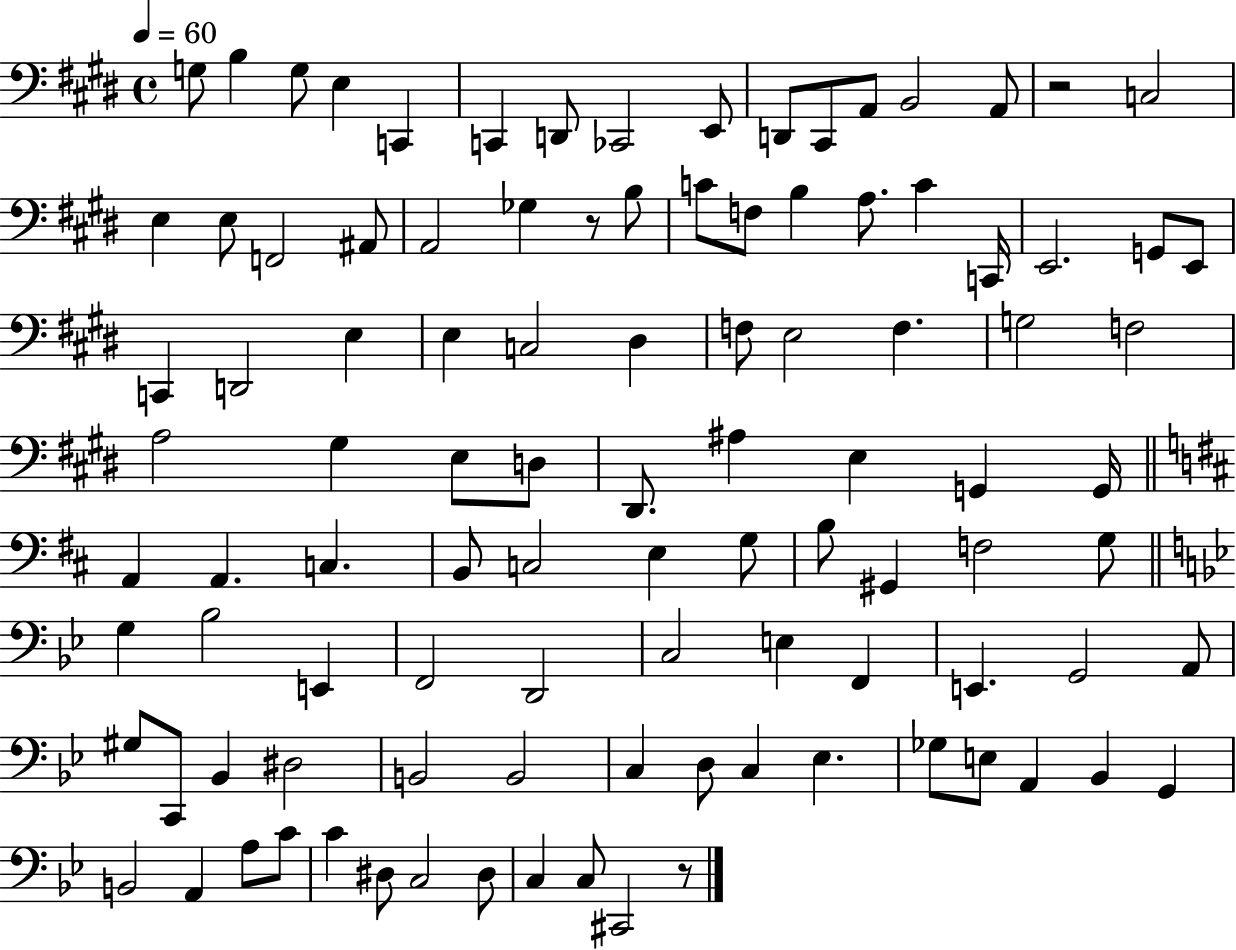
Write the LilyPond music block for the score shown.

{
  \clef bass
  \time 4/4
  \defaultTimeSignature
  \key e \major
  \tempo 4 = 60
  g8 b4 g8 e4 c,4 | c,4 d,8 ces,2 e,8 | d,8 cis,8 a,8 b,2 a,8 | r2 c2 | \break e4 e8 f,2 ais,8 | a,2 ges4 r8 b8 | c'8 f8 b4 a8. c'4 c,16 | e,2. g,8 e,8 | \break c,4 d,2 e4 | e4 c2 dis4 | f8 e2 f4. | g2 f2 | \break a2 gis4 e8 d8 | dis,8. ais4 e4 g,4 g,16 | \bar "||" \break \key b \minor a,4 a,4. c4. | b,8 c2 e4 g8 | b8 gis,4 f2 g8 | \bar "||" \break \key bes \major g4 bes2 e,4 | f,2 d,2 | c2 e4 f,4 | e,4. g,2 a,8 | \break gis8 c,8 bes,4 dis2 | b,2 b,2 | c4 d8 c4 ees4. | ges8 e8 a,4 bes,4 g,4 | \break b,2 a,4 a8 c'8 | c'4 dis8 c2 dis8 | c4 c8 cis,2 r8 | \bar "|."
}